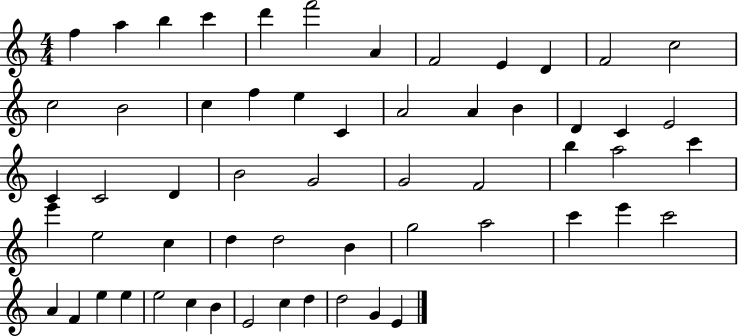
X:1
T:
M:4/4
L:1/8
K:C
f2 a2 b2 c'2 | d'2 f'4 A2 | F4 E2 D2 | F4 c4 |
c4 B4 | c2 f2 e2 C2 | A4 A2 B2 | D2 C2 E4 |
C2 C4 D2 | B4 G4 | G4 F4 | b2 a4 c'2 |
e'2 e4 c2 | d2 d4 B2 | g4 a4 | c'2 e'2 c'4 |
A2 F2 e2 e2 | e4 c2 B2 | E4 c2 d2 | d4 G2 E2 |]